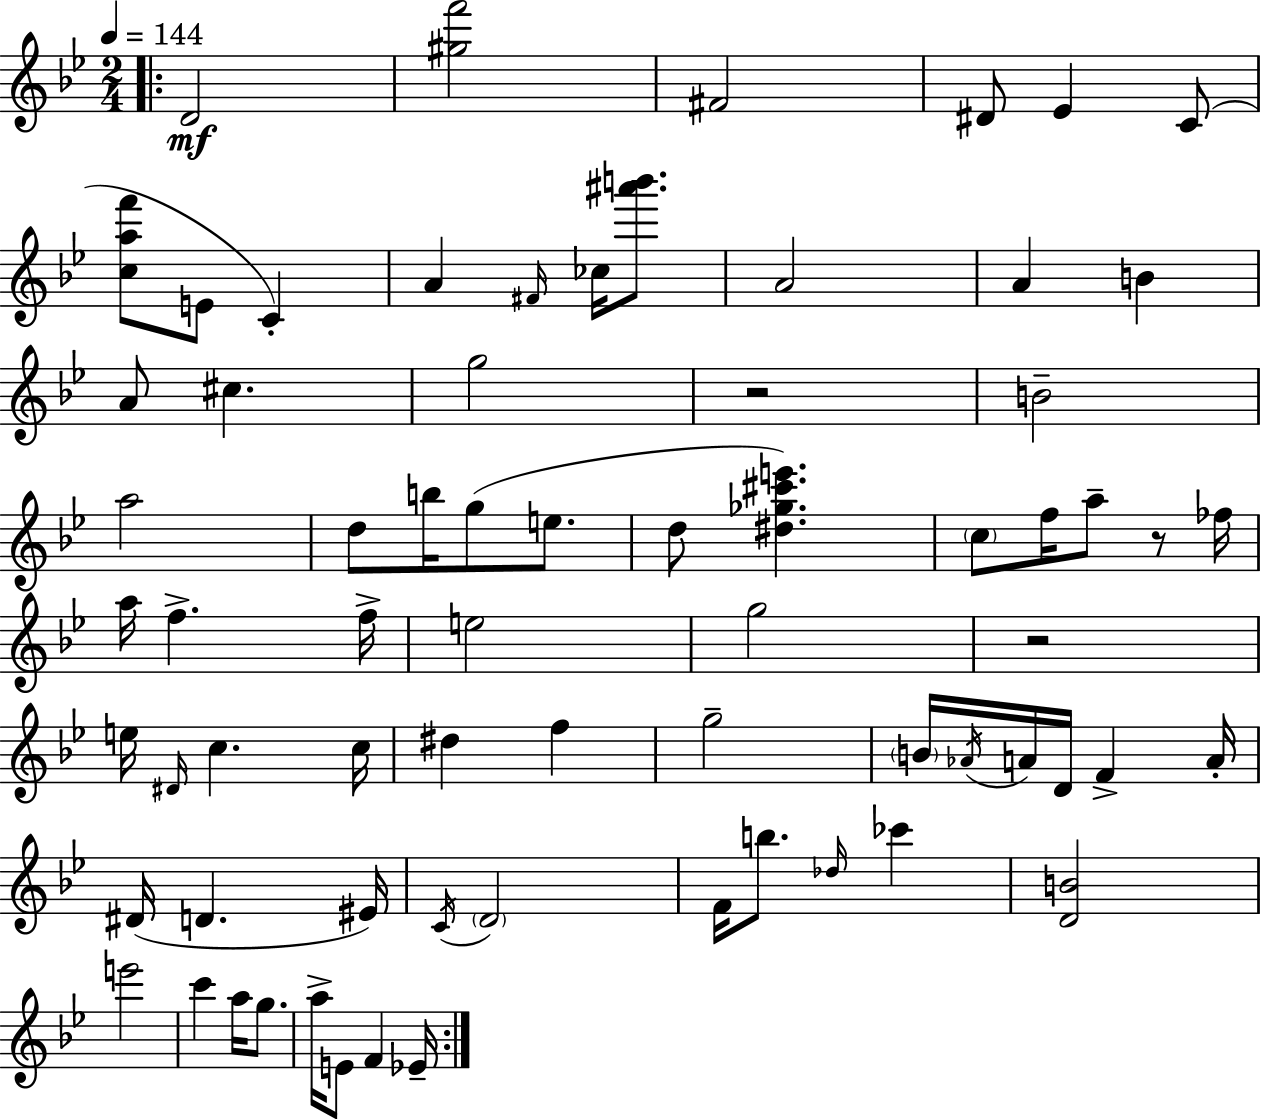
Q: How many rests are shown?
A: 3